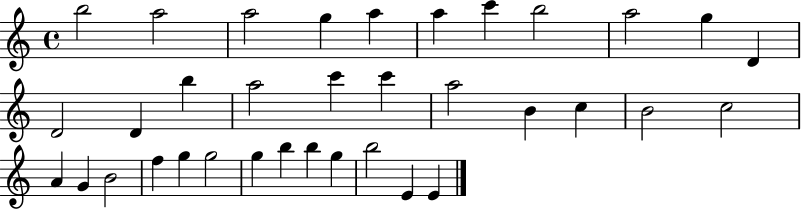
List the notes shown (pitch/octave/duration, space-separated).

B5/h A5/h A5/h G5/q A5/q A5/q C6/q B5/h A5/h G5/q D4/q D4/h D4/q B5/q A5/h C6/q C6/q A5/h B4/q C5/q B4/h C5/h A4/q G4/q B4/h F5/q G5/q G5/h G5/q B5/q B5/q G5/q B5/h E4/q E4/q